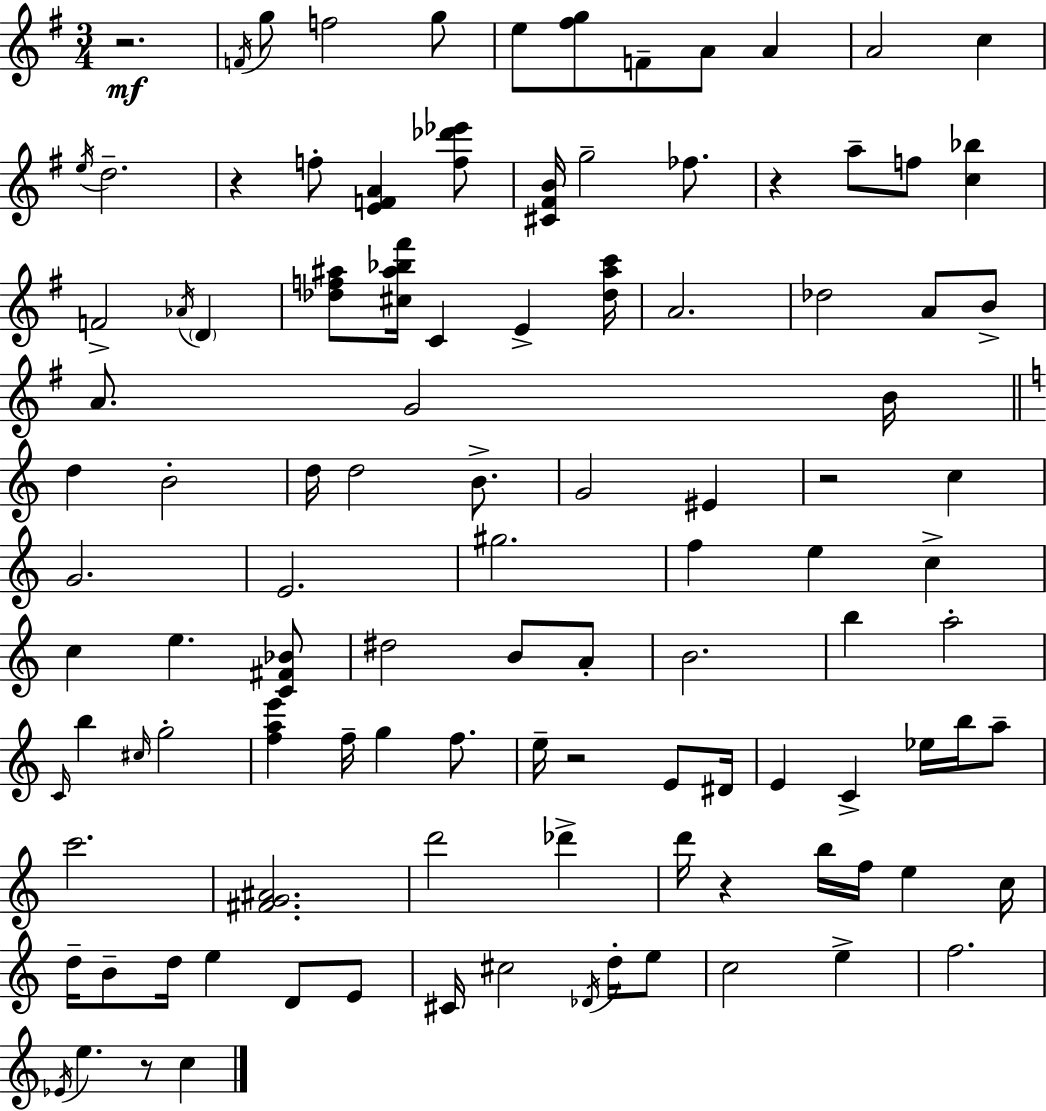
X:1
T:
M:3/4
L:1/8
K:G
!mf!z6 | {/=F/2} g =f4 g | e [fg] !tenuto!=F A A2 | A4 c2 |
{/e/2} !tenuto!d6 | z2 .=f [E=FA]2 [=f_d'_e'] | [^CFB]/2 !tenuto!g4 _f3/2 | z2 !tenuto!a =f [c_b]2 |
!accent!=F4 {/_A/2} D2 | [_d=f^a] [^c^a_b^f']/2 =C2 !accent!E2 [_d^a=c']/2 | A6 | _d4 A !accent!B |
A3/2 G4 B/2 ||
K:Am
d2 .B4 | d/2 d4 !accent!B3/2 | G4 ^E2 | z4 c2 |
G6 | E6 | ^g6 | f2 e2 !accent!c2 |
c2 e3 [C^F_B] | ^d4 B .A | B6 | b2 .a4 |
{C/2} b2 {^c/2} .g4 | [fae']2 !tenuto!f/2 g2 f3/2 | !tenuto!e/2 z4 E ^D/2 | E2 !accent!C2 _e/2 b/2 !tenuto!a |
c'6 | [^FG^A]6 | d'4 !accent!_d'2 | d'/2 z2 b/2 f/2 e2 c/2 |
!tenuto!d/2 !tenuto!B d/2 e2 D E | ^C/2 ^c4 {/_D/2} .=d/2 e | c4 !accent!e2 | f6 |
{/_E/2} =e3 z c2 |]